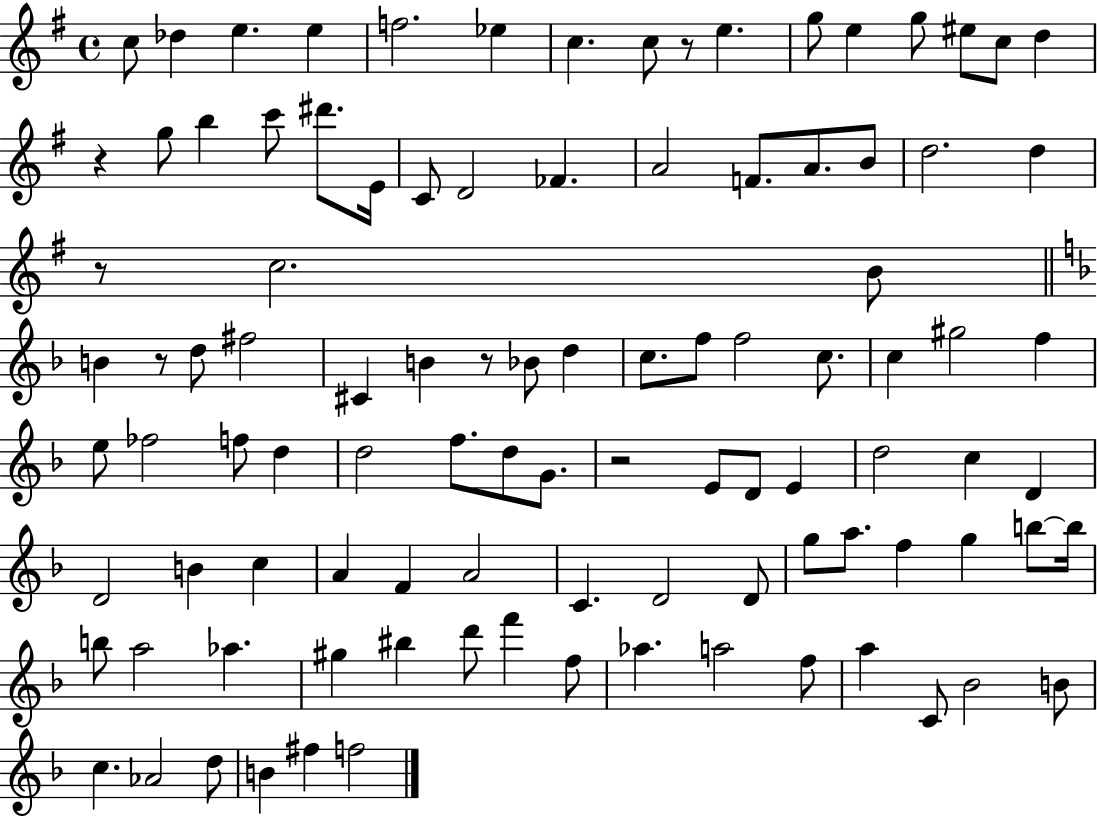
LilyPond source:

{
  \clef treble
  \time 4/4
  \defaultTimeSignature
  \key g \major
  c''8 des''4 e''4. e''4 | f''2. ees''4 | c''4. c''8 r8 e''4. | g''8 e''4 g''8 eis''8 c''8 d''4 | \break r4 g''8 b''4 c'''8 dis'''8. e'16 | c'8 d'2 fes'4. | a'2 f'8. a'8. b'8 | d''2. d''4 | \break r8 c''2. b'8 | \bar "||" \break \key d \minor b'4 r8 d''8 fis''2 | cis'4 b'4 r8 bes'8 d''4 | c''8. f''8 f''2 c''8. | c''4 gis''2 f''4 | \break e''8 fes''2 f''8 d''4 | d''2 f''8. d''8 g'8. | r2 e'8 d'8 e'4 | d''2 c''4 d'4 | \break d'2 b'4 c''4 | a'4 f'4 a'2 | c'4. d'2 d'8 | g''8 a''8. f''4 g''4 b''8~ b''16 | \break b''8 a''2 aes''4. | gis''4 bis''4 d'''8 f'''4 f''8 | aes''4. a''2 f''8 | a''4 c'8 bes'2 b'8 | \break c''4. aes'2 d''8 | b'4 fis''4 f''2 | \bar "|."
}